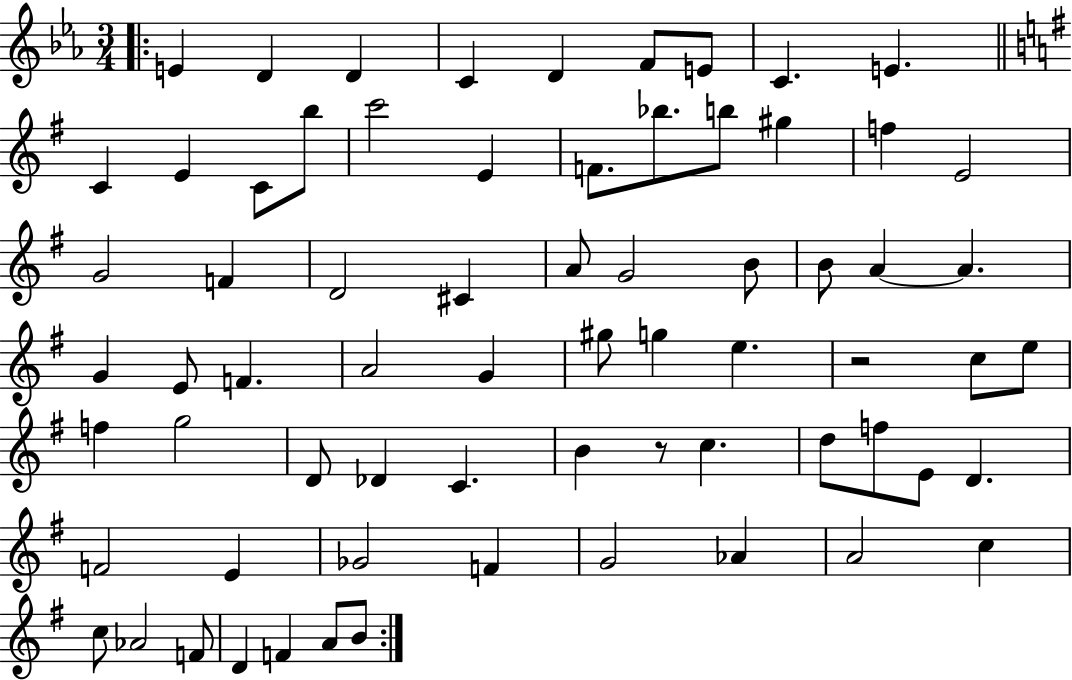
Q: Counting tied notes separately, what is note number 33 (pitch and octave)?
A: E4